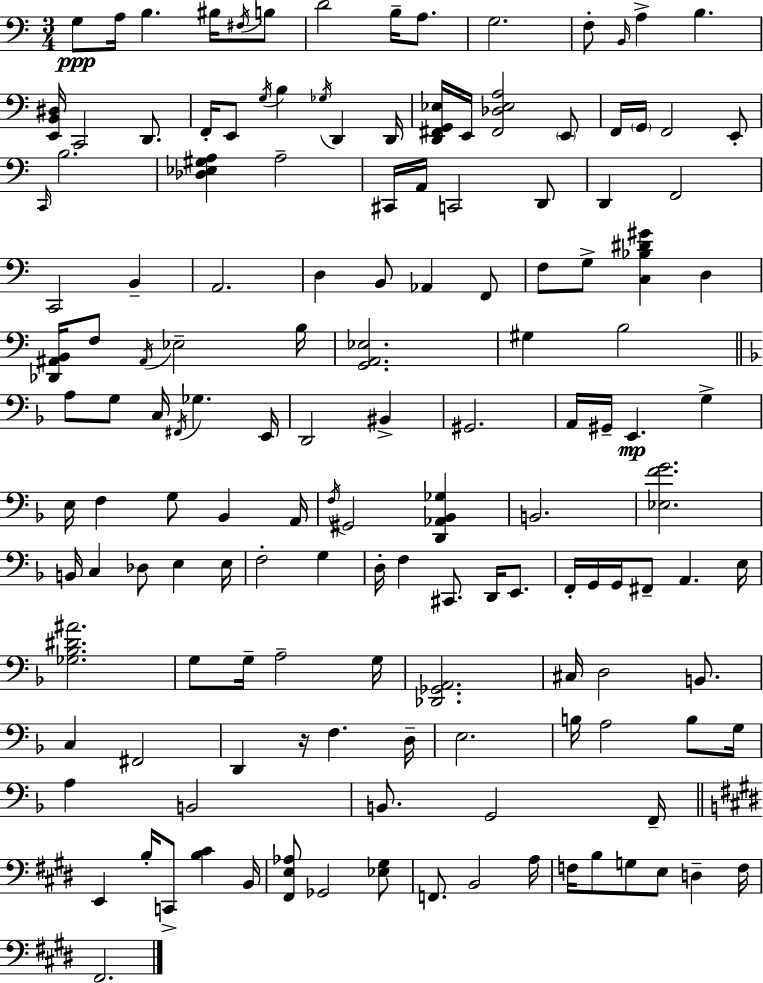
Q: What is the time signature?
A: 3/4